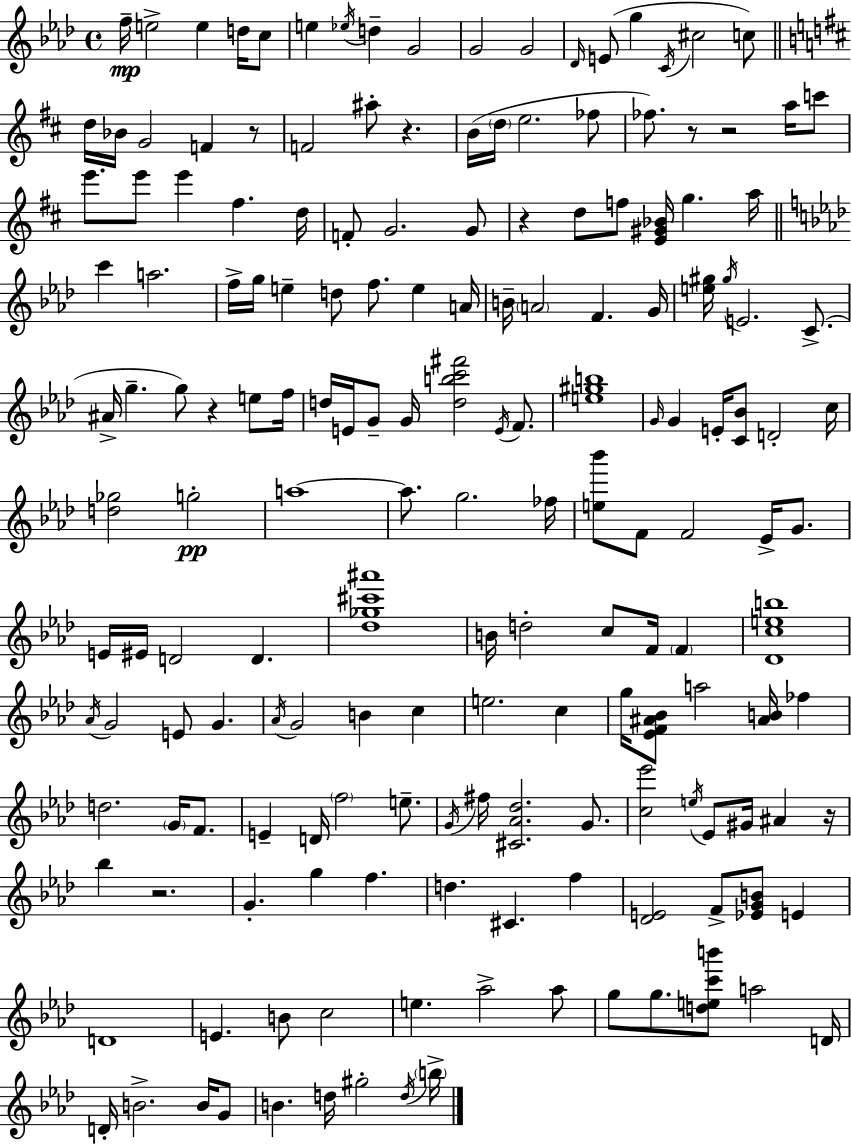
{
  \clef treble
  \time 4/4
  \defaultTimeSignature
  \key f \minor
  f''16--\mp e''2-> e''4 d''16 c''8 | e''4 \acciaccatura { ees''16 } d''4-- g'2 | g'2 g'2 | \grace { des'16 } e'8( g''4 \acciaccatura { c'16 } cis''2 c''8) | \break \bar "||" \break \key d \major d''16 bes'16 g'2 f'4 r8 | f'2 ais''8-. r4. | b'16( \parenthesize d''16 e''2. fes''8 | fes''8.) r8 r2 a''16 c'''8 | \break e'''8. e'''8 e'''4 fis''4. d''16 | f'8-. g'2. g'8 | r4 d''8 f''8 <e' gis' bes'>16 g''4. a''16 | \bar "||" \break \key aes \major c'''4 a''2. | f''16-> g''16 e''4-- d''8 f''8. e''4 a'16 | b'16-- \parenthesize a'2 f'4. g'16 | <e'' gis''>16 \acciaccatura { gis''16 } e'2. c'8.->( | \break ais'16-> g''4.-- g''8) r4 e''8 f''16 | d''16 e'16 g'8-- g'16 <d'' b'' c''' fis'''>2 \acciaccatura { e'16 } f'8. | <e'' gis'' b''>1 | \grace { g'16 } g'4 e'16-. <c' bes'>8 d'2-. c''16 | \break <d'' ges''>2 g''2-.\pp | a''1~ | a''8. g''2. fes''16 | <e'' bes'''>8 f'8 f'2 ees'16-> g'8. | \break e'16 eis'16 d'2 d'4. | <des'' ges'' cis''' ais'''>1 | b'16 d''2-. c''8 f'16 \parenthesize f'4 | <des' c'' e'' b''>1 | \break \acciaccatura { aes'16 } g'2 e'8 g'4. | \acciaccatura { aes'16 } g'2 b'4 c''4 | e''2. c''4 | g''16 <ees' f' ais' bes'>8 a''2 <ais' b'>16 fes''4 | \break d''2. \parenthesize g'16 f'8. | e'4-- d'16 \parenthesize f''2 e''8.-- | \acciaccatura { g'16 } fis''16 <cis' aes' des''>2. g'8. | <c'' ees'''>2 \acciaccatura { e''16 } ees'8 gis'16 ais'4 r16 | \break bes''4 r2. | g'4.-. g''4 f''4. | d''4. cis'4. f''4 | <des' e'>2 f'8-> <ees' g' b'>8 e'4 | \break d'1 | e'4. b'8 c''2 | e''4. aes''2-> aes''8 | g''8 g''8. <d'' e'' c''' b'''>8 a''2 d'16 | \break d'16-. b'2.-> b'16 g'8 | b'4. d''16 gis''2-. \acciaccatura { d''16 } \parenthesize b''16-> | \bar "|."
}